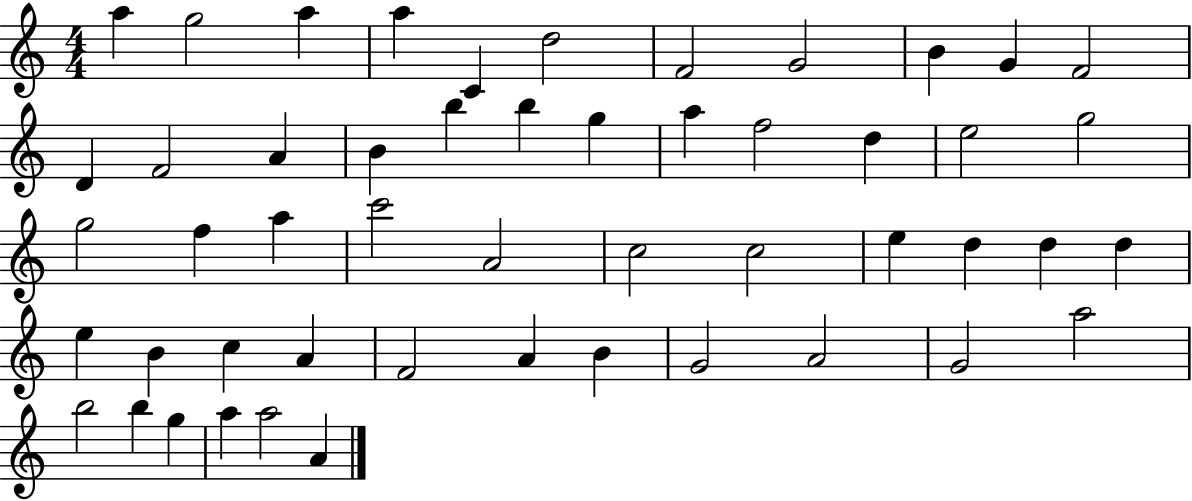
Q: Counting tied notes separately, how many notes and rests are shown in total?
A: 51